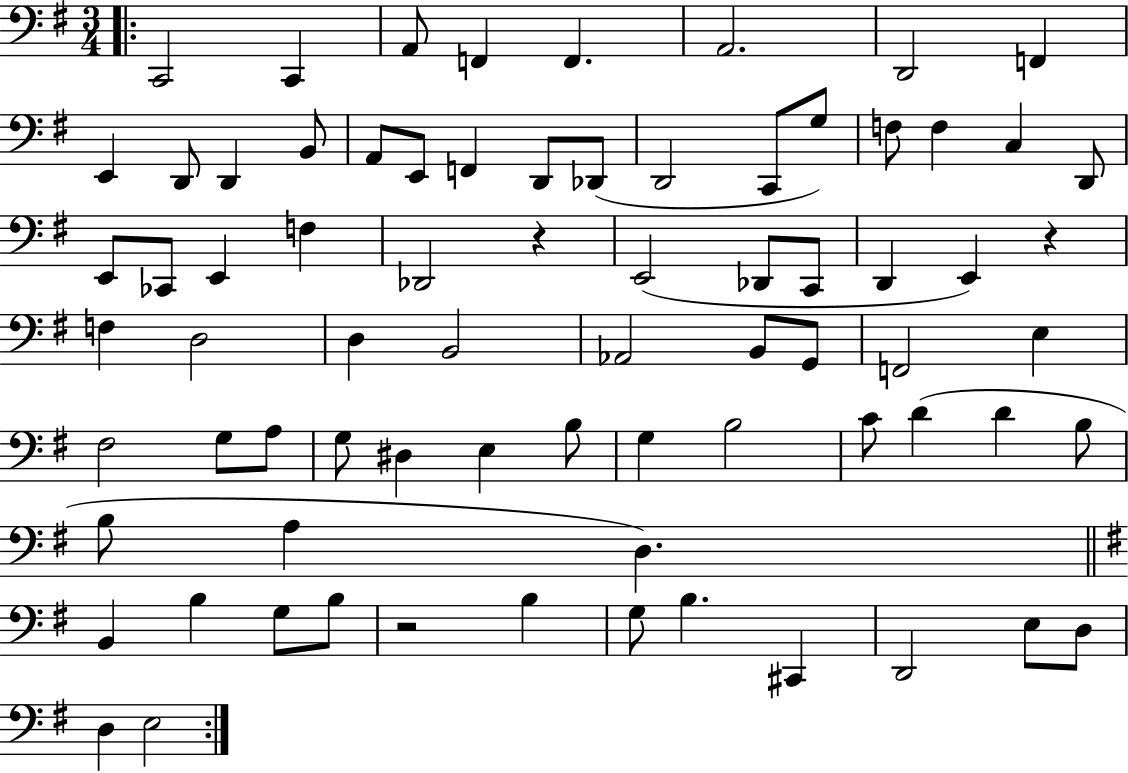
{
  \clef bass
  \numericTimeSignature
  \time 3/4
  \key g \major
  \repeat volta 2 { \bar ".|:" c,2 c,4 | a,8 f,4 f,4. | a,2. | d,2 f,4 | \break e,4 d,8 d,4 b,8 | a,8 e,8 f,4 d,8 des,8( | d,2 c,8 g8) | f8 f4 c4 d,8 | \break e,8 ces,8 e,4 f4 | des,2 r4 | e,2( des,8 c,8 | d,4 e,4) r4 | \break f4 d2 | d4 b,2 | aes,2 b,8 g,8 | f,2 e4 | \break fis2 g8 a8 | g8 dis4 e4 b8 | g4 b2 | c'8 d'4( d'4 b8 | \break b8 a4 d4.) | \bar "||" \break \key g \major b,4 b4 g8 b8 | r2 b4 | g8 b4. cis,4 | d,2 e8 d8 | \break d4 e2 | }
}